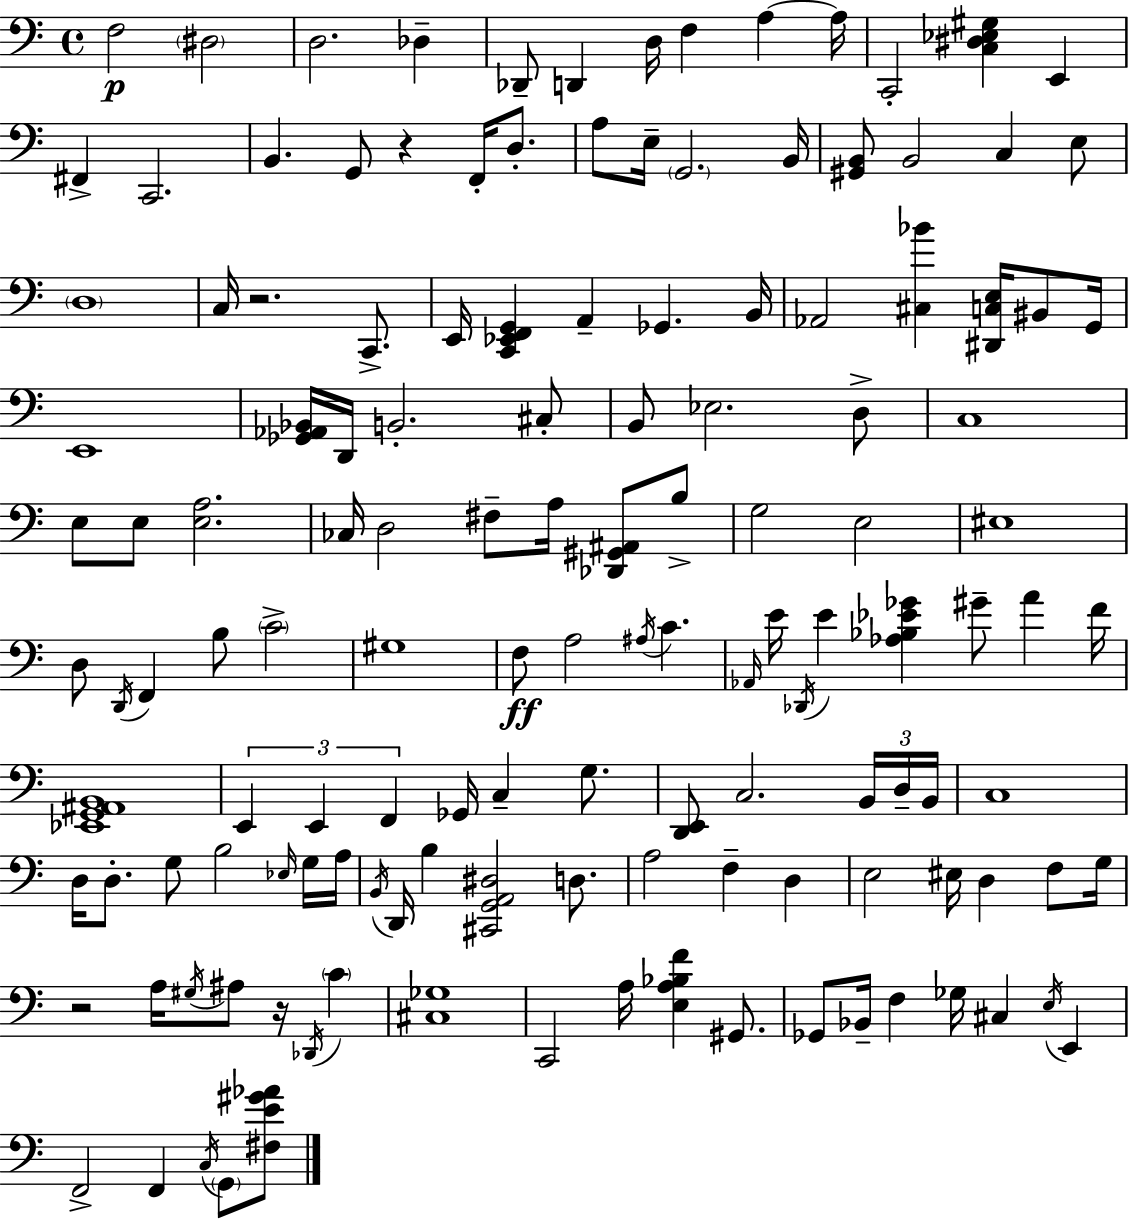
F3/h D#3/h D3/h. Db3/q Db2/e D2/q D3/s F3/q A3/q A3/s C2/h [C3,D#3,Eb3,G#3]/q E2/q F#2/q C2/h. B2/q. G2/e R/q F2/s D3/e. A3/e E3/s G2/h. B2/s [G#2,B2]/e B2/h C3/q E3/e D3/w C3/s R/h. C2/e. E2/s [C2,Eb2,F2,G2]/q A2/q Gb2/q. B2/s Ab2/h [C#3,Bb4]/q [D#2,C3,E3]/s B#2/e G2/s E2/w [Gb2,Ab2,Bb2]/s D2/s B2/h. C#3/e B2/e Eb3/h. D3/e C3/w E3/e E3/e [E3,A3]/h. Cb3/s D3/h F#3/e A3/s [Db2,G#2,A#2]/e B3/e G3/h E3/h E#3/w D3/e {D2/s} F2/q B3/e C4/h G#3/w F3/e A3/h {A#3/s} C4/q. {Ab2/s} E4/s {Db2/s} E4/q [Ab3,Bb3,Eb4,Gb4]/q G#4/e A4/q F4/s [Eb2,G2,A#2,B2]/w 3(E2/q E2/q F2/q) Gb2/s C3/q G3/e. [D2,E2]/e C3/h. 3(B2/s D3/s B2/s) C3/w D3/s D3/e. G3/e B3/h {Eb3/s} G3/s A3/s {B2/s} D2/s B3/q [C#2,G2,A2,D#3]/h D3/e. A3/h F3/q D3/q E3/h E#3/s D3/q F3/e G3/s R/h A3/s {G#3/s} A#3/e R/s {Db2/s} C4/q [C#3,Gb3]/w C2/h A3/s [E3,A3,Bb3,F4]/q G#2/e. Gb2/e Bb2/s F3/q Gb3/s C#3/q {E3/s} E2/q F2/h F2/q {C3/s} G2/e [F#3,E4,G#4,Ab4]/e